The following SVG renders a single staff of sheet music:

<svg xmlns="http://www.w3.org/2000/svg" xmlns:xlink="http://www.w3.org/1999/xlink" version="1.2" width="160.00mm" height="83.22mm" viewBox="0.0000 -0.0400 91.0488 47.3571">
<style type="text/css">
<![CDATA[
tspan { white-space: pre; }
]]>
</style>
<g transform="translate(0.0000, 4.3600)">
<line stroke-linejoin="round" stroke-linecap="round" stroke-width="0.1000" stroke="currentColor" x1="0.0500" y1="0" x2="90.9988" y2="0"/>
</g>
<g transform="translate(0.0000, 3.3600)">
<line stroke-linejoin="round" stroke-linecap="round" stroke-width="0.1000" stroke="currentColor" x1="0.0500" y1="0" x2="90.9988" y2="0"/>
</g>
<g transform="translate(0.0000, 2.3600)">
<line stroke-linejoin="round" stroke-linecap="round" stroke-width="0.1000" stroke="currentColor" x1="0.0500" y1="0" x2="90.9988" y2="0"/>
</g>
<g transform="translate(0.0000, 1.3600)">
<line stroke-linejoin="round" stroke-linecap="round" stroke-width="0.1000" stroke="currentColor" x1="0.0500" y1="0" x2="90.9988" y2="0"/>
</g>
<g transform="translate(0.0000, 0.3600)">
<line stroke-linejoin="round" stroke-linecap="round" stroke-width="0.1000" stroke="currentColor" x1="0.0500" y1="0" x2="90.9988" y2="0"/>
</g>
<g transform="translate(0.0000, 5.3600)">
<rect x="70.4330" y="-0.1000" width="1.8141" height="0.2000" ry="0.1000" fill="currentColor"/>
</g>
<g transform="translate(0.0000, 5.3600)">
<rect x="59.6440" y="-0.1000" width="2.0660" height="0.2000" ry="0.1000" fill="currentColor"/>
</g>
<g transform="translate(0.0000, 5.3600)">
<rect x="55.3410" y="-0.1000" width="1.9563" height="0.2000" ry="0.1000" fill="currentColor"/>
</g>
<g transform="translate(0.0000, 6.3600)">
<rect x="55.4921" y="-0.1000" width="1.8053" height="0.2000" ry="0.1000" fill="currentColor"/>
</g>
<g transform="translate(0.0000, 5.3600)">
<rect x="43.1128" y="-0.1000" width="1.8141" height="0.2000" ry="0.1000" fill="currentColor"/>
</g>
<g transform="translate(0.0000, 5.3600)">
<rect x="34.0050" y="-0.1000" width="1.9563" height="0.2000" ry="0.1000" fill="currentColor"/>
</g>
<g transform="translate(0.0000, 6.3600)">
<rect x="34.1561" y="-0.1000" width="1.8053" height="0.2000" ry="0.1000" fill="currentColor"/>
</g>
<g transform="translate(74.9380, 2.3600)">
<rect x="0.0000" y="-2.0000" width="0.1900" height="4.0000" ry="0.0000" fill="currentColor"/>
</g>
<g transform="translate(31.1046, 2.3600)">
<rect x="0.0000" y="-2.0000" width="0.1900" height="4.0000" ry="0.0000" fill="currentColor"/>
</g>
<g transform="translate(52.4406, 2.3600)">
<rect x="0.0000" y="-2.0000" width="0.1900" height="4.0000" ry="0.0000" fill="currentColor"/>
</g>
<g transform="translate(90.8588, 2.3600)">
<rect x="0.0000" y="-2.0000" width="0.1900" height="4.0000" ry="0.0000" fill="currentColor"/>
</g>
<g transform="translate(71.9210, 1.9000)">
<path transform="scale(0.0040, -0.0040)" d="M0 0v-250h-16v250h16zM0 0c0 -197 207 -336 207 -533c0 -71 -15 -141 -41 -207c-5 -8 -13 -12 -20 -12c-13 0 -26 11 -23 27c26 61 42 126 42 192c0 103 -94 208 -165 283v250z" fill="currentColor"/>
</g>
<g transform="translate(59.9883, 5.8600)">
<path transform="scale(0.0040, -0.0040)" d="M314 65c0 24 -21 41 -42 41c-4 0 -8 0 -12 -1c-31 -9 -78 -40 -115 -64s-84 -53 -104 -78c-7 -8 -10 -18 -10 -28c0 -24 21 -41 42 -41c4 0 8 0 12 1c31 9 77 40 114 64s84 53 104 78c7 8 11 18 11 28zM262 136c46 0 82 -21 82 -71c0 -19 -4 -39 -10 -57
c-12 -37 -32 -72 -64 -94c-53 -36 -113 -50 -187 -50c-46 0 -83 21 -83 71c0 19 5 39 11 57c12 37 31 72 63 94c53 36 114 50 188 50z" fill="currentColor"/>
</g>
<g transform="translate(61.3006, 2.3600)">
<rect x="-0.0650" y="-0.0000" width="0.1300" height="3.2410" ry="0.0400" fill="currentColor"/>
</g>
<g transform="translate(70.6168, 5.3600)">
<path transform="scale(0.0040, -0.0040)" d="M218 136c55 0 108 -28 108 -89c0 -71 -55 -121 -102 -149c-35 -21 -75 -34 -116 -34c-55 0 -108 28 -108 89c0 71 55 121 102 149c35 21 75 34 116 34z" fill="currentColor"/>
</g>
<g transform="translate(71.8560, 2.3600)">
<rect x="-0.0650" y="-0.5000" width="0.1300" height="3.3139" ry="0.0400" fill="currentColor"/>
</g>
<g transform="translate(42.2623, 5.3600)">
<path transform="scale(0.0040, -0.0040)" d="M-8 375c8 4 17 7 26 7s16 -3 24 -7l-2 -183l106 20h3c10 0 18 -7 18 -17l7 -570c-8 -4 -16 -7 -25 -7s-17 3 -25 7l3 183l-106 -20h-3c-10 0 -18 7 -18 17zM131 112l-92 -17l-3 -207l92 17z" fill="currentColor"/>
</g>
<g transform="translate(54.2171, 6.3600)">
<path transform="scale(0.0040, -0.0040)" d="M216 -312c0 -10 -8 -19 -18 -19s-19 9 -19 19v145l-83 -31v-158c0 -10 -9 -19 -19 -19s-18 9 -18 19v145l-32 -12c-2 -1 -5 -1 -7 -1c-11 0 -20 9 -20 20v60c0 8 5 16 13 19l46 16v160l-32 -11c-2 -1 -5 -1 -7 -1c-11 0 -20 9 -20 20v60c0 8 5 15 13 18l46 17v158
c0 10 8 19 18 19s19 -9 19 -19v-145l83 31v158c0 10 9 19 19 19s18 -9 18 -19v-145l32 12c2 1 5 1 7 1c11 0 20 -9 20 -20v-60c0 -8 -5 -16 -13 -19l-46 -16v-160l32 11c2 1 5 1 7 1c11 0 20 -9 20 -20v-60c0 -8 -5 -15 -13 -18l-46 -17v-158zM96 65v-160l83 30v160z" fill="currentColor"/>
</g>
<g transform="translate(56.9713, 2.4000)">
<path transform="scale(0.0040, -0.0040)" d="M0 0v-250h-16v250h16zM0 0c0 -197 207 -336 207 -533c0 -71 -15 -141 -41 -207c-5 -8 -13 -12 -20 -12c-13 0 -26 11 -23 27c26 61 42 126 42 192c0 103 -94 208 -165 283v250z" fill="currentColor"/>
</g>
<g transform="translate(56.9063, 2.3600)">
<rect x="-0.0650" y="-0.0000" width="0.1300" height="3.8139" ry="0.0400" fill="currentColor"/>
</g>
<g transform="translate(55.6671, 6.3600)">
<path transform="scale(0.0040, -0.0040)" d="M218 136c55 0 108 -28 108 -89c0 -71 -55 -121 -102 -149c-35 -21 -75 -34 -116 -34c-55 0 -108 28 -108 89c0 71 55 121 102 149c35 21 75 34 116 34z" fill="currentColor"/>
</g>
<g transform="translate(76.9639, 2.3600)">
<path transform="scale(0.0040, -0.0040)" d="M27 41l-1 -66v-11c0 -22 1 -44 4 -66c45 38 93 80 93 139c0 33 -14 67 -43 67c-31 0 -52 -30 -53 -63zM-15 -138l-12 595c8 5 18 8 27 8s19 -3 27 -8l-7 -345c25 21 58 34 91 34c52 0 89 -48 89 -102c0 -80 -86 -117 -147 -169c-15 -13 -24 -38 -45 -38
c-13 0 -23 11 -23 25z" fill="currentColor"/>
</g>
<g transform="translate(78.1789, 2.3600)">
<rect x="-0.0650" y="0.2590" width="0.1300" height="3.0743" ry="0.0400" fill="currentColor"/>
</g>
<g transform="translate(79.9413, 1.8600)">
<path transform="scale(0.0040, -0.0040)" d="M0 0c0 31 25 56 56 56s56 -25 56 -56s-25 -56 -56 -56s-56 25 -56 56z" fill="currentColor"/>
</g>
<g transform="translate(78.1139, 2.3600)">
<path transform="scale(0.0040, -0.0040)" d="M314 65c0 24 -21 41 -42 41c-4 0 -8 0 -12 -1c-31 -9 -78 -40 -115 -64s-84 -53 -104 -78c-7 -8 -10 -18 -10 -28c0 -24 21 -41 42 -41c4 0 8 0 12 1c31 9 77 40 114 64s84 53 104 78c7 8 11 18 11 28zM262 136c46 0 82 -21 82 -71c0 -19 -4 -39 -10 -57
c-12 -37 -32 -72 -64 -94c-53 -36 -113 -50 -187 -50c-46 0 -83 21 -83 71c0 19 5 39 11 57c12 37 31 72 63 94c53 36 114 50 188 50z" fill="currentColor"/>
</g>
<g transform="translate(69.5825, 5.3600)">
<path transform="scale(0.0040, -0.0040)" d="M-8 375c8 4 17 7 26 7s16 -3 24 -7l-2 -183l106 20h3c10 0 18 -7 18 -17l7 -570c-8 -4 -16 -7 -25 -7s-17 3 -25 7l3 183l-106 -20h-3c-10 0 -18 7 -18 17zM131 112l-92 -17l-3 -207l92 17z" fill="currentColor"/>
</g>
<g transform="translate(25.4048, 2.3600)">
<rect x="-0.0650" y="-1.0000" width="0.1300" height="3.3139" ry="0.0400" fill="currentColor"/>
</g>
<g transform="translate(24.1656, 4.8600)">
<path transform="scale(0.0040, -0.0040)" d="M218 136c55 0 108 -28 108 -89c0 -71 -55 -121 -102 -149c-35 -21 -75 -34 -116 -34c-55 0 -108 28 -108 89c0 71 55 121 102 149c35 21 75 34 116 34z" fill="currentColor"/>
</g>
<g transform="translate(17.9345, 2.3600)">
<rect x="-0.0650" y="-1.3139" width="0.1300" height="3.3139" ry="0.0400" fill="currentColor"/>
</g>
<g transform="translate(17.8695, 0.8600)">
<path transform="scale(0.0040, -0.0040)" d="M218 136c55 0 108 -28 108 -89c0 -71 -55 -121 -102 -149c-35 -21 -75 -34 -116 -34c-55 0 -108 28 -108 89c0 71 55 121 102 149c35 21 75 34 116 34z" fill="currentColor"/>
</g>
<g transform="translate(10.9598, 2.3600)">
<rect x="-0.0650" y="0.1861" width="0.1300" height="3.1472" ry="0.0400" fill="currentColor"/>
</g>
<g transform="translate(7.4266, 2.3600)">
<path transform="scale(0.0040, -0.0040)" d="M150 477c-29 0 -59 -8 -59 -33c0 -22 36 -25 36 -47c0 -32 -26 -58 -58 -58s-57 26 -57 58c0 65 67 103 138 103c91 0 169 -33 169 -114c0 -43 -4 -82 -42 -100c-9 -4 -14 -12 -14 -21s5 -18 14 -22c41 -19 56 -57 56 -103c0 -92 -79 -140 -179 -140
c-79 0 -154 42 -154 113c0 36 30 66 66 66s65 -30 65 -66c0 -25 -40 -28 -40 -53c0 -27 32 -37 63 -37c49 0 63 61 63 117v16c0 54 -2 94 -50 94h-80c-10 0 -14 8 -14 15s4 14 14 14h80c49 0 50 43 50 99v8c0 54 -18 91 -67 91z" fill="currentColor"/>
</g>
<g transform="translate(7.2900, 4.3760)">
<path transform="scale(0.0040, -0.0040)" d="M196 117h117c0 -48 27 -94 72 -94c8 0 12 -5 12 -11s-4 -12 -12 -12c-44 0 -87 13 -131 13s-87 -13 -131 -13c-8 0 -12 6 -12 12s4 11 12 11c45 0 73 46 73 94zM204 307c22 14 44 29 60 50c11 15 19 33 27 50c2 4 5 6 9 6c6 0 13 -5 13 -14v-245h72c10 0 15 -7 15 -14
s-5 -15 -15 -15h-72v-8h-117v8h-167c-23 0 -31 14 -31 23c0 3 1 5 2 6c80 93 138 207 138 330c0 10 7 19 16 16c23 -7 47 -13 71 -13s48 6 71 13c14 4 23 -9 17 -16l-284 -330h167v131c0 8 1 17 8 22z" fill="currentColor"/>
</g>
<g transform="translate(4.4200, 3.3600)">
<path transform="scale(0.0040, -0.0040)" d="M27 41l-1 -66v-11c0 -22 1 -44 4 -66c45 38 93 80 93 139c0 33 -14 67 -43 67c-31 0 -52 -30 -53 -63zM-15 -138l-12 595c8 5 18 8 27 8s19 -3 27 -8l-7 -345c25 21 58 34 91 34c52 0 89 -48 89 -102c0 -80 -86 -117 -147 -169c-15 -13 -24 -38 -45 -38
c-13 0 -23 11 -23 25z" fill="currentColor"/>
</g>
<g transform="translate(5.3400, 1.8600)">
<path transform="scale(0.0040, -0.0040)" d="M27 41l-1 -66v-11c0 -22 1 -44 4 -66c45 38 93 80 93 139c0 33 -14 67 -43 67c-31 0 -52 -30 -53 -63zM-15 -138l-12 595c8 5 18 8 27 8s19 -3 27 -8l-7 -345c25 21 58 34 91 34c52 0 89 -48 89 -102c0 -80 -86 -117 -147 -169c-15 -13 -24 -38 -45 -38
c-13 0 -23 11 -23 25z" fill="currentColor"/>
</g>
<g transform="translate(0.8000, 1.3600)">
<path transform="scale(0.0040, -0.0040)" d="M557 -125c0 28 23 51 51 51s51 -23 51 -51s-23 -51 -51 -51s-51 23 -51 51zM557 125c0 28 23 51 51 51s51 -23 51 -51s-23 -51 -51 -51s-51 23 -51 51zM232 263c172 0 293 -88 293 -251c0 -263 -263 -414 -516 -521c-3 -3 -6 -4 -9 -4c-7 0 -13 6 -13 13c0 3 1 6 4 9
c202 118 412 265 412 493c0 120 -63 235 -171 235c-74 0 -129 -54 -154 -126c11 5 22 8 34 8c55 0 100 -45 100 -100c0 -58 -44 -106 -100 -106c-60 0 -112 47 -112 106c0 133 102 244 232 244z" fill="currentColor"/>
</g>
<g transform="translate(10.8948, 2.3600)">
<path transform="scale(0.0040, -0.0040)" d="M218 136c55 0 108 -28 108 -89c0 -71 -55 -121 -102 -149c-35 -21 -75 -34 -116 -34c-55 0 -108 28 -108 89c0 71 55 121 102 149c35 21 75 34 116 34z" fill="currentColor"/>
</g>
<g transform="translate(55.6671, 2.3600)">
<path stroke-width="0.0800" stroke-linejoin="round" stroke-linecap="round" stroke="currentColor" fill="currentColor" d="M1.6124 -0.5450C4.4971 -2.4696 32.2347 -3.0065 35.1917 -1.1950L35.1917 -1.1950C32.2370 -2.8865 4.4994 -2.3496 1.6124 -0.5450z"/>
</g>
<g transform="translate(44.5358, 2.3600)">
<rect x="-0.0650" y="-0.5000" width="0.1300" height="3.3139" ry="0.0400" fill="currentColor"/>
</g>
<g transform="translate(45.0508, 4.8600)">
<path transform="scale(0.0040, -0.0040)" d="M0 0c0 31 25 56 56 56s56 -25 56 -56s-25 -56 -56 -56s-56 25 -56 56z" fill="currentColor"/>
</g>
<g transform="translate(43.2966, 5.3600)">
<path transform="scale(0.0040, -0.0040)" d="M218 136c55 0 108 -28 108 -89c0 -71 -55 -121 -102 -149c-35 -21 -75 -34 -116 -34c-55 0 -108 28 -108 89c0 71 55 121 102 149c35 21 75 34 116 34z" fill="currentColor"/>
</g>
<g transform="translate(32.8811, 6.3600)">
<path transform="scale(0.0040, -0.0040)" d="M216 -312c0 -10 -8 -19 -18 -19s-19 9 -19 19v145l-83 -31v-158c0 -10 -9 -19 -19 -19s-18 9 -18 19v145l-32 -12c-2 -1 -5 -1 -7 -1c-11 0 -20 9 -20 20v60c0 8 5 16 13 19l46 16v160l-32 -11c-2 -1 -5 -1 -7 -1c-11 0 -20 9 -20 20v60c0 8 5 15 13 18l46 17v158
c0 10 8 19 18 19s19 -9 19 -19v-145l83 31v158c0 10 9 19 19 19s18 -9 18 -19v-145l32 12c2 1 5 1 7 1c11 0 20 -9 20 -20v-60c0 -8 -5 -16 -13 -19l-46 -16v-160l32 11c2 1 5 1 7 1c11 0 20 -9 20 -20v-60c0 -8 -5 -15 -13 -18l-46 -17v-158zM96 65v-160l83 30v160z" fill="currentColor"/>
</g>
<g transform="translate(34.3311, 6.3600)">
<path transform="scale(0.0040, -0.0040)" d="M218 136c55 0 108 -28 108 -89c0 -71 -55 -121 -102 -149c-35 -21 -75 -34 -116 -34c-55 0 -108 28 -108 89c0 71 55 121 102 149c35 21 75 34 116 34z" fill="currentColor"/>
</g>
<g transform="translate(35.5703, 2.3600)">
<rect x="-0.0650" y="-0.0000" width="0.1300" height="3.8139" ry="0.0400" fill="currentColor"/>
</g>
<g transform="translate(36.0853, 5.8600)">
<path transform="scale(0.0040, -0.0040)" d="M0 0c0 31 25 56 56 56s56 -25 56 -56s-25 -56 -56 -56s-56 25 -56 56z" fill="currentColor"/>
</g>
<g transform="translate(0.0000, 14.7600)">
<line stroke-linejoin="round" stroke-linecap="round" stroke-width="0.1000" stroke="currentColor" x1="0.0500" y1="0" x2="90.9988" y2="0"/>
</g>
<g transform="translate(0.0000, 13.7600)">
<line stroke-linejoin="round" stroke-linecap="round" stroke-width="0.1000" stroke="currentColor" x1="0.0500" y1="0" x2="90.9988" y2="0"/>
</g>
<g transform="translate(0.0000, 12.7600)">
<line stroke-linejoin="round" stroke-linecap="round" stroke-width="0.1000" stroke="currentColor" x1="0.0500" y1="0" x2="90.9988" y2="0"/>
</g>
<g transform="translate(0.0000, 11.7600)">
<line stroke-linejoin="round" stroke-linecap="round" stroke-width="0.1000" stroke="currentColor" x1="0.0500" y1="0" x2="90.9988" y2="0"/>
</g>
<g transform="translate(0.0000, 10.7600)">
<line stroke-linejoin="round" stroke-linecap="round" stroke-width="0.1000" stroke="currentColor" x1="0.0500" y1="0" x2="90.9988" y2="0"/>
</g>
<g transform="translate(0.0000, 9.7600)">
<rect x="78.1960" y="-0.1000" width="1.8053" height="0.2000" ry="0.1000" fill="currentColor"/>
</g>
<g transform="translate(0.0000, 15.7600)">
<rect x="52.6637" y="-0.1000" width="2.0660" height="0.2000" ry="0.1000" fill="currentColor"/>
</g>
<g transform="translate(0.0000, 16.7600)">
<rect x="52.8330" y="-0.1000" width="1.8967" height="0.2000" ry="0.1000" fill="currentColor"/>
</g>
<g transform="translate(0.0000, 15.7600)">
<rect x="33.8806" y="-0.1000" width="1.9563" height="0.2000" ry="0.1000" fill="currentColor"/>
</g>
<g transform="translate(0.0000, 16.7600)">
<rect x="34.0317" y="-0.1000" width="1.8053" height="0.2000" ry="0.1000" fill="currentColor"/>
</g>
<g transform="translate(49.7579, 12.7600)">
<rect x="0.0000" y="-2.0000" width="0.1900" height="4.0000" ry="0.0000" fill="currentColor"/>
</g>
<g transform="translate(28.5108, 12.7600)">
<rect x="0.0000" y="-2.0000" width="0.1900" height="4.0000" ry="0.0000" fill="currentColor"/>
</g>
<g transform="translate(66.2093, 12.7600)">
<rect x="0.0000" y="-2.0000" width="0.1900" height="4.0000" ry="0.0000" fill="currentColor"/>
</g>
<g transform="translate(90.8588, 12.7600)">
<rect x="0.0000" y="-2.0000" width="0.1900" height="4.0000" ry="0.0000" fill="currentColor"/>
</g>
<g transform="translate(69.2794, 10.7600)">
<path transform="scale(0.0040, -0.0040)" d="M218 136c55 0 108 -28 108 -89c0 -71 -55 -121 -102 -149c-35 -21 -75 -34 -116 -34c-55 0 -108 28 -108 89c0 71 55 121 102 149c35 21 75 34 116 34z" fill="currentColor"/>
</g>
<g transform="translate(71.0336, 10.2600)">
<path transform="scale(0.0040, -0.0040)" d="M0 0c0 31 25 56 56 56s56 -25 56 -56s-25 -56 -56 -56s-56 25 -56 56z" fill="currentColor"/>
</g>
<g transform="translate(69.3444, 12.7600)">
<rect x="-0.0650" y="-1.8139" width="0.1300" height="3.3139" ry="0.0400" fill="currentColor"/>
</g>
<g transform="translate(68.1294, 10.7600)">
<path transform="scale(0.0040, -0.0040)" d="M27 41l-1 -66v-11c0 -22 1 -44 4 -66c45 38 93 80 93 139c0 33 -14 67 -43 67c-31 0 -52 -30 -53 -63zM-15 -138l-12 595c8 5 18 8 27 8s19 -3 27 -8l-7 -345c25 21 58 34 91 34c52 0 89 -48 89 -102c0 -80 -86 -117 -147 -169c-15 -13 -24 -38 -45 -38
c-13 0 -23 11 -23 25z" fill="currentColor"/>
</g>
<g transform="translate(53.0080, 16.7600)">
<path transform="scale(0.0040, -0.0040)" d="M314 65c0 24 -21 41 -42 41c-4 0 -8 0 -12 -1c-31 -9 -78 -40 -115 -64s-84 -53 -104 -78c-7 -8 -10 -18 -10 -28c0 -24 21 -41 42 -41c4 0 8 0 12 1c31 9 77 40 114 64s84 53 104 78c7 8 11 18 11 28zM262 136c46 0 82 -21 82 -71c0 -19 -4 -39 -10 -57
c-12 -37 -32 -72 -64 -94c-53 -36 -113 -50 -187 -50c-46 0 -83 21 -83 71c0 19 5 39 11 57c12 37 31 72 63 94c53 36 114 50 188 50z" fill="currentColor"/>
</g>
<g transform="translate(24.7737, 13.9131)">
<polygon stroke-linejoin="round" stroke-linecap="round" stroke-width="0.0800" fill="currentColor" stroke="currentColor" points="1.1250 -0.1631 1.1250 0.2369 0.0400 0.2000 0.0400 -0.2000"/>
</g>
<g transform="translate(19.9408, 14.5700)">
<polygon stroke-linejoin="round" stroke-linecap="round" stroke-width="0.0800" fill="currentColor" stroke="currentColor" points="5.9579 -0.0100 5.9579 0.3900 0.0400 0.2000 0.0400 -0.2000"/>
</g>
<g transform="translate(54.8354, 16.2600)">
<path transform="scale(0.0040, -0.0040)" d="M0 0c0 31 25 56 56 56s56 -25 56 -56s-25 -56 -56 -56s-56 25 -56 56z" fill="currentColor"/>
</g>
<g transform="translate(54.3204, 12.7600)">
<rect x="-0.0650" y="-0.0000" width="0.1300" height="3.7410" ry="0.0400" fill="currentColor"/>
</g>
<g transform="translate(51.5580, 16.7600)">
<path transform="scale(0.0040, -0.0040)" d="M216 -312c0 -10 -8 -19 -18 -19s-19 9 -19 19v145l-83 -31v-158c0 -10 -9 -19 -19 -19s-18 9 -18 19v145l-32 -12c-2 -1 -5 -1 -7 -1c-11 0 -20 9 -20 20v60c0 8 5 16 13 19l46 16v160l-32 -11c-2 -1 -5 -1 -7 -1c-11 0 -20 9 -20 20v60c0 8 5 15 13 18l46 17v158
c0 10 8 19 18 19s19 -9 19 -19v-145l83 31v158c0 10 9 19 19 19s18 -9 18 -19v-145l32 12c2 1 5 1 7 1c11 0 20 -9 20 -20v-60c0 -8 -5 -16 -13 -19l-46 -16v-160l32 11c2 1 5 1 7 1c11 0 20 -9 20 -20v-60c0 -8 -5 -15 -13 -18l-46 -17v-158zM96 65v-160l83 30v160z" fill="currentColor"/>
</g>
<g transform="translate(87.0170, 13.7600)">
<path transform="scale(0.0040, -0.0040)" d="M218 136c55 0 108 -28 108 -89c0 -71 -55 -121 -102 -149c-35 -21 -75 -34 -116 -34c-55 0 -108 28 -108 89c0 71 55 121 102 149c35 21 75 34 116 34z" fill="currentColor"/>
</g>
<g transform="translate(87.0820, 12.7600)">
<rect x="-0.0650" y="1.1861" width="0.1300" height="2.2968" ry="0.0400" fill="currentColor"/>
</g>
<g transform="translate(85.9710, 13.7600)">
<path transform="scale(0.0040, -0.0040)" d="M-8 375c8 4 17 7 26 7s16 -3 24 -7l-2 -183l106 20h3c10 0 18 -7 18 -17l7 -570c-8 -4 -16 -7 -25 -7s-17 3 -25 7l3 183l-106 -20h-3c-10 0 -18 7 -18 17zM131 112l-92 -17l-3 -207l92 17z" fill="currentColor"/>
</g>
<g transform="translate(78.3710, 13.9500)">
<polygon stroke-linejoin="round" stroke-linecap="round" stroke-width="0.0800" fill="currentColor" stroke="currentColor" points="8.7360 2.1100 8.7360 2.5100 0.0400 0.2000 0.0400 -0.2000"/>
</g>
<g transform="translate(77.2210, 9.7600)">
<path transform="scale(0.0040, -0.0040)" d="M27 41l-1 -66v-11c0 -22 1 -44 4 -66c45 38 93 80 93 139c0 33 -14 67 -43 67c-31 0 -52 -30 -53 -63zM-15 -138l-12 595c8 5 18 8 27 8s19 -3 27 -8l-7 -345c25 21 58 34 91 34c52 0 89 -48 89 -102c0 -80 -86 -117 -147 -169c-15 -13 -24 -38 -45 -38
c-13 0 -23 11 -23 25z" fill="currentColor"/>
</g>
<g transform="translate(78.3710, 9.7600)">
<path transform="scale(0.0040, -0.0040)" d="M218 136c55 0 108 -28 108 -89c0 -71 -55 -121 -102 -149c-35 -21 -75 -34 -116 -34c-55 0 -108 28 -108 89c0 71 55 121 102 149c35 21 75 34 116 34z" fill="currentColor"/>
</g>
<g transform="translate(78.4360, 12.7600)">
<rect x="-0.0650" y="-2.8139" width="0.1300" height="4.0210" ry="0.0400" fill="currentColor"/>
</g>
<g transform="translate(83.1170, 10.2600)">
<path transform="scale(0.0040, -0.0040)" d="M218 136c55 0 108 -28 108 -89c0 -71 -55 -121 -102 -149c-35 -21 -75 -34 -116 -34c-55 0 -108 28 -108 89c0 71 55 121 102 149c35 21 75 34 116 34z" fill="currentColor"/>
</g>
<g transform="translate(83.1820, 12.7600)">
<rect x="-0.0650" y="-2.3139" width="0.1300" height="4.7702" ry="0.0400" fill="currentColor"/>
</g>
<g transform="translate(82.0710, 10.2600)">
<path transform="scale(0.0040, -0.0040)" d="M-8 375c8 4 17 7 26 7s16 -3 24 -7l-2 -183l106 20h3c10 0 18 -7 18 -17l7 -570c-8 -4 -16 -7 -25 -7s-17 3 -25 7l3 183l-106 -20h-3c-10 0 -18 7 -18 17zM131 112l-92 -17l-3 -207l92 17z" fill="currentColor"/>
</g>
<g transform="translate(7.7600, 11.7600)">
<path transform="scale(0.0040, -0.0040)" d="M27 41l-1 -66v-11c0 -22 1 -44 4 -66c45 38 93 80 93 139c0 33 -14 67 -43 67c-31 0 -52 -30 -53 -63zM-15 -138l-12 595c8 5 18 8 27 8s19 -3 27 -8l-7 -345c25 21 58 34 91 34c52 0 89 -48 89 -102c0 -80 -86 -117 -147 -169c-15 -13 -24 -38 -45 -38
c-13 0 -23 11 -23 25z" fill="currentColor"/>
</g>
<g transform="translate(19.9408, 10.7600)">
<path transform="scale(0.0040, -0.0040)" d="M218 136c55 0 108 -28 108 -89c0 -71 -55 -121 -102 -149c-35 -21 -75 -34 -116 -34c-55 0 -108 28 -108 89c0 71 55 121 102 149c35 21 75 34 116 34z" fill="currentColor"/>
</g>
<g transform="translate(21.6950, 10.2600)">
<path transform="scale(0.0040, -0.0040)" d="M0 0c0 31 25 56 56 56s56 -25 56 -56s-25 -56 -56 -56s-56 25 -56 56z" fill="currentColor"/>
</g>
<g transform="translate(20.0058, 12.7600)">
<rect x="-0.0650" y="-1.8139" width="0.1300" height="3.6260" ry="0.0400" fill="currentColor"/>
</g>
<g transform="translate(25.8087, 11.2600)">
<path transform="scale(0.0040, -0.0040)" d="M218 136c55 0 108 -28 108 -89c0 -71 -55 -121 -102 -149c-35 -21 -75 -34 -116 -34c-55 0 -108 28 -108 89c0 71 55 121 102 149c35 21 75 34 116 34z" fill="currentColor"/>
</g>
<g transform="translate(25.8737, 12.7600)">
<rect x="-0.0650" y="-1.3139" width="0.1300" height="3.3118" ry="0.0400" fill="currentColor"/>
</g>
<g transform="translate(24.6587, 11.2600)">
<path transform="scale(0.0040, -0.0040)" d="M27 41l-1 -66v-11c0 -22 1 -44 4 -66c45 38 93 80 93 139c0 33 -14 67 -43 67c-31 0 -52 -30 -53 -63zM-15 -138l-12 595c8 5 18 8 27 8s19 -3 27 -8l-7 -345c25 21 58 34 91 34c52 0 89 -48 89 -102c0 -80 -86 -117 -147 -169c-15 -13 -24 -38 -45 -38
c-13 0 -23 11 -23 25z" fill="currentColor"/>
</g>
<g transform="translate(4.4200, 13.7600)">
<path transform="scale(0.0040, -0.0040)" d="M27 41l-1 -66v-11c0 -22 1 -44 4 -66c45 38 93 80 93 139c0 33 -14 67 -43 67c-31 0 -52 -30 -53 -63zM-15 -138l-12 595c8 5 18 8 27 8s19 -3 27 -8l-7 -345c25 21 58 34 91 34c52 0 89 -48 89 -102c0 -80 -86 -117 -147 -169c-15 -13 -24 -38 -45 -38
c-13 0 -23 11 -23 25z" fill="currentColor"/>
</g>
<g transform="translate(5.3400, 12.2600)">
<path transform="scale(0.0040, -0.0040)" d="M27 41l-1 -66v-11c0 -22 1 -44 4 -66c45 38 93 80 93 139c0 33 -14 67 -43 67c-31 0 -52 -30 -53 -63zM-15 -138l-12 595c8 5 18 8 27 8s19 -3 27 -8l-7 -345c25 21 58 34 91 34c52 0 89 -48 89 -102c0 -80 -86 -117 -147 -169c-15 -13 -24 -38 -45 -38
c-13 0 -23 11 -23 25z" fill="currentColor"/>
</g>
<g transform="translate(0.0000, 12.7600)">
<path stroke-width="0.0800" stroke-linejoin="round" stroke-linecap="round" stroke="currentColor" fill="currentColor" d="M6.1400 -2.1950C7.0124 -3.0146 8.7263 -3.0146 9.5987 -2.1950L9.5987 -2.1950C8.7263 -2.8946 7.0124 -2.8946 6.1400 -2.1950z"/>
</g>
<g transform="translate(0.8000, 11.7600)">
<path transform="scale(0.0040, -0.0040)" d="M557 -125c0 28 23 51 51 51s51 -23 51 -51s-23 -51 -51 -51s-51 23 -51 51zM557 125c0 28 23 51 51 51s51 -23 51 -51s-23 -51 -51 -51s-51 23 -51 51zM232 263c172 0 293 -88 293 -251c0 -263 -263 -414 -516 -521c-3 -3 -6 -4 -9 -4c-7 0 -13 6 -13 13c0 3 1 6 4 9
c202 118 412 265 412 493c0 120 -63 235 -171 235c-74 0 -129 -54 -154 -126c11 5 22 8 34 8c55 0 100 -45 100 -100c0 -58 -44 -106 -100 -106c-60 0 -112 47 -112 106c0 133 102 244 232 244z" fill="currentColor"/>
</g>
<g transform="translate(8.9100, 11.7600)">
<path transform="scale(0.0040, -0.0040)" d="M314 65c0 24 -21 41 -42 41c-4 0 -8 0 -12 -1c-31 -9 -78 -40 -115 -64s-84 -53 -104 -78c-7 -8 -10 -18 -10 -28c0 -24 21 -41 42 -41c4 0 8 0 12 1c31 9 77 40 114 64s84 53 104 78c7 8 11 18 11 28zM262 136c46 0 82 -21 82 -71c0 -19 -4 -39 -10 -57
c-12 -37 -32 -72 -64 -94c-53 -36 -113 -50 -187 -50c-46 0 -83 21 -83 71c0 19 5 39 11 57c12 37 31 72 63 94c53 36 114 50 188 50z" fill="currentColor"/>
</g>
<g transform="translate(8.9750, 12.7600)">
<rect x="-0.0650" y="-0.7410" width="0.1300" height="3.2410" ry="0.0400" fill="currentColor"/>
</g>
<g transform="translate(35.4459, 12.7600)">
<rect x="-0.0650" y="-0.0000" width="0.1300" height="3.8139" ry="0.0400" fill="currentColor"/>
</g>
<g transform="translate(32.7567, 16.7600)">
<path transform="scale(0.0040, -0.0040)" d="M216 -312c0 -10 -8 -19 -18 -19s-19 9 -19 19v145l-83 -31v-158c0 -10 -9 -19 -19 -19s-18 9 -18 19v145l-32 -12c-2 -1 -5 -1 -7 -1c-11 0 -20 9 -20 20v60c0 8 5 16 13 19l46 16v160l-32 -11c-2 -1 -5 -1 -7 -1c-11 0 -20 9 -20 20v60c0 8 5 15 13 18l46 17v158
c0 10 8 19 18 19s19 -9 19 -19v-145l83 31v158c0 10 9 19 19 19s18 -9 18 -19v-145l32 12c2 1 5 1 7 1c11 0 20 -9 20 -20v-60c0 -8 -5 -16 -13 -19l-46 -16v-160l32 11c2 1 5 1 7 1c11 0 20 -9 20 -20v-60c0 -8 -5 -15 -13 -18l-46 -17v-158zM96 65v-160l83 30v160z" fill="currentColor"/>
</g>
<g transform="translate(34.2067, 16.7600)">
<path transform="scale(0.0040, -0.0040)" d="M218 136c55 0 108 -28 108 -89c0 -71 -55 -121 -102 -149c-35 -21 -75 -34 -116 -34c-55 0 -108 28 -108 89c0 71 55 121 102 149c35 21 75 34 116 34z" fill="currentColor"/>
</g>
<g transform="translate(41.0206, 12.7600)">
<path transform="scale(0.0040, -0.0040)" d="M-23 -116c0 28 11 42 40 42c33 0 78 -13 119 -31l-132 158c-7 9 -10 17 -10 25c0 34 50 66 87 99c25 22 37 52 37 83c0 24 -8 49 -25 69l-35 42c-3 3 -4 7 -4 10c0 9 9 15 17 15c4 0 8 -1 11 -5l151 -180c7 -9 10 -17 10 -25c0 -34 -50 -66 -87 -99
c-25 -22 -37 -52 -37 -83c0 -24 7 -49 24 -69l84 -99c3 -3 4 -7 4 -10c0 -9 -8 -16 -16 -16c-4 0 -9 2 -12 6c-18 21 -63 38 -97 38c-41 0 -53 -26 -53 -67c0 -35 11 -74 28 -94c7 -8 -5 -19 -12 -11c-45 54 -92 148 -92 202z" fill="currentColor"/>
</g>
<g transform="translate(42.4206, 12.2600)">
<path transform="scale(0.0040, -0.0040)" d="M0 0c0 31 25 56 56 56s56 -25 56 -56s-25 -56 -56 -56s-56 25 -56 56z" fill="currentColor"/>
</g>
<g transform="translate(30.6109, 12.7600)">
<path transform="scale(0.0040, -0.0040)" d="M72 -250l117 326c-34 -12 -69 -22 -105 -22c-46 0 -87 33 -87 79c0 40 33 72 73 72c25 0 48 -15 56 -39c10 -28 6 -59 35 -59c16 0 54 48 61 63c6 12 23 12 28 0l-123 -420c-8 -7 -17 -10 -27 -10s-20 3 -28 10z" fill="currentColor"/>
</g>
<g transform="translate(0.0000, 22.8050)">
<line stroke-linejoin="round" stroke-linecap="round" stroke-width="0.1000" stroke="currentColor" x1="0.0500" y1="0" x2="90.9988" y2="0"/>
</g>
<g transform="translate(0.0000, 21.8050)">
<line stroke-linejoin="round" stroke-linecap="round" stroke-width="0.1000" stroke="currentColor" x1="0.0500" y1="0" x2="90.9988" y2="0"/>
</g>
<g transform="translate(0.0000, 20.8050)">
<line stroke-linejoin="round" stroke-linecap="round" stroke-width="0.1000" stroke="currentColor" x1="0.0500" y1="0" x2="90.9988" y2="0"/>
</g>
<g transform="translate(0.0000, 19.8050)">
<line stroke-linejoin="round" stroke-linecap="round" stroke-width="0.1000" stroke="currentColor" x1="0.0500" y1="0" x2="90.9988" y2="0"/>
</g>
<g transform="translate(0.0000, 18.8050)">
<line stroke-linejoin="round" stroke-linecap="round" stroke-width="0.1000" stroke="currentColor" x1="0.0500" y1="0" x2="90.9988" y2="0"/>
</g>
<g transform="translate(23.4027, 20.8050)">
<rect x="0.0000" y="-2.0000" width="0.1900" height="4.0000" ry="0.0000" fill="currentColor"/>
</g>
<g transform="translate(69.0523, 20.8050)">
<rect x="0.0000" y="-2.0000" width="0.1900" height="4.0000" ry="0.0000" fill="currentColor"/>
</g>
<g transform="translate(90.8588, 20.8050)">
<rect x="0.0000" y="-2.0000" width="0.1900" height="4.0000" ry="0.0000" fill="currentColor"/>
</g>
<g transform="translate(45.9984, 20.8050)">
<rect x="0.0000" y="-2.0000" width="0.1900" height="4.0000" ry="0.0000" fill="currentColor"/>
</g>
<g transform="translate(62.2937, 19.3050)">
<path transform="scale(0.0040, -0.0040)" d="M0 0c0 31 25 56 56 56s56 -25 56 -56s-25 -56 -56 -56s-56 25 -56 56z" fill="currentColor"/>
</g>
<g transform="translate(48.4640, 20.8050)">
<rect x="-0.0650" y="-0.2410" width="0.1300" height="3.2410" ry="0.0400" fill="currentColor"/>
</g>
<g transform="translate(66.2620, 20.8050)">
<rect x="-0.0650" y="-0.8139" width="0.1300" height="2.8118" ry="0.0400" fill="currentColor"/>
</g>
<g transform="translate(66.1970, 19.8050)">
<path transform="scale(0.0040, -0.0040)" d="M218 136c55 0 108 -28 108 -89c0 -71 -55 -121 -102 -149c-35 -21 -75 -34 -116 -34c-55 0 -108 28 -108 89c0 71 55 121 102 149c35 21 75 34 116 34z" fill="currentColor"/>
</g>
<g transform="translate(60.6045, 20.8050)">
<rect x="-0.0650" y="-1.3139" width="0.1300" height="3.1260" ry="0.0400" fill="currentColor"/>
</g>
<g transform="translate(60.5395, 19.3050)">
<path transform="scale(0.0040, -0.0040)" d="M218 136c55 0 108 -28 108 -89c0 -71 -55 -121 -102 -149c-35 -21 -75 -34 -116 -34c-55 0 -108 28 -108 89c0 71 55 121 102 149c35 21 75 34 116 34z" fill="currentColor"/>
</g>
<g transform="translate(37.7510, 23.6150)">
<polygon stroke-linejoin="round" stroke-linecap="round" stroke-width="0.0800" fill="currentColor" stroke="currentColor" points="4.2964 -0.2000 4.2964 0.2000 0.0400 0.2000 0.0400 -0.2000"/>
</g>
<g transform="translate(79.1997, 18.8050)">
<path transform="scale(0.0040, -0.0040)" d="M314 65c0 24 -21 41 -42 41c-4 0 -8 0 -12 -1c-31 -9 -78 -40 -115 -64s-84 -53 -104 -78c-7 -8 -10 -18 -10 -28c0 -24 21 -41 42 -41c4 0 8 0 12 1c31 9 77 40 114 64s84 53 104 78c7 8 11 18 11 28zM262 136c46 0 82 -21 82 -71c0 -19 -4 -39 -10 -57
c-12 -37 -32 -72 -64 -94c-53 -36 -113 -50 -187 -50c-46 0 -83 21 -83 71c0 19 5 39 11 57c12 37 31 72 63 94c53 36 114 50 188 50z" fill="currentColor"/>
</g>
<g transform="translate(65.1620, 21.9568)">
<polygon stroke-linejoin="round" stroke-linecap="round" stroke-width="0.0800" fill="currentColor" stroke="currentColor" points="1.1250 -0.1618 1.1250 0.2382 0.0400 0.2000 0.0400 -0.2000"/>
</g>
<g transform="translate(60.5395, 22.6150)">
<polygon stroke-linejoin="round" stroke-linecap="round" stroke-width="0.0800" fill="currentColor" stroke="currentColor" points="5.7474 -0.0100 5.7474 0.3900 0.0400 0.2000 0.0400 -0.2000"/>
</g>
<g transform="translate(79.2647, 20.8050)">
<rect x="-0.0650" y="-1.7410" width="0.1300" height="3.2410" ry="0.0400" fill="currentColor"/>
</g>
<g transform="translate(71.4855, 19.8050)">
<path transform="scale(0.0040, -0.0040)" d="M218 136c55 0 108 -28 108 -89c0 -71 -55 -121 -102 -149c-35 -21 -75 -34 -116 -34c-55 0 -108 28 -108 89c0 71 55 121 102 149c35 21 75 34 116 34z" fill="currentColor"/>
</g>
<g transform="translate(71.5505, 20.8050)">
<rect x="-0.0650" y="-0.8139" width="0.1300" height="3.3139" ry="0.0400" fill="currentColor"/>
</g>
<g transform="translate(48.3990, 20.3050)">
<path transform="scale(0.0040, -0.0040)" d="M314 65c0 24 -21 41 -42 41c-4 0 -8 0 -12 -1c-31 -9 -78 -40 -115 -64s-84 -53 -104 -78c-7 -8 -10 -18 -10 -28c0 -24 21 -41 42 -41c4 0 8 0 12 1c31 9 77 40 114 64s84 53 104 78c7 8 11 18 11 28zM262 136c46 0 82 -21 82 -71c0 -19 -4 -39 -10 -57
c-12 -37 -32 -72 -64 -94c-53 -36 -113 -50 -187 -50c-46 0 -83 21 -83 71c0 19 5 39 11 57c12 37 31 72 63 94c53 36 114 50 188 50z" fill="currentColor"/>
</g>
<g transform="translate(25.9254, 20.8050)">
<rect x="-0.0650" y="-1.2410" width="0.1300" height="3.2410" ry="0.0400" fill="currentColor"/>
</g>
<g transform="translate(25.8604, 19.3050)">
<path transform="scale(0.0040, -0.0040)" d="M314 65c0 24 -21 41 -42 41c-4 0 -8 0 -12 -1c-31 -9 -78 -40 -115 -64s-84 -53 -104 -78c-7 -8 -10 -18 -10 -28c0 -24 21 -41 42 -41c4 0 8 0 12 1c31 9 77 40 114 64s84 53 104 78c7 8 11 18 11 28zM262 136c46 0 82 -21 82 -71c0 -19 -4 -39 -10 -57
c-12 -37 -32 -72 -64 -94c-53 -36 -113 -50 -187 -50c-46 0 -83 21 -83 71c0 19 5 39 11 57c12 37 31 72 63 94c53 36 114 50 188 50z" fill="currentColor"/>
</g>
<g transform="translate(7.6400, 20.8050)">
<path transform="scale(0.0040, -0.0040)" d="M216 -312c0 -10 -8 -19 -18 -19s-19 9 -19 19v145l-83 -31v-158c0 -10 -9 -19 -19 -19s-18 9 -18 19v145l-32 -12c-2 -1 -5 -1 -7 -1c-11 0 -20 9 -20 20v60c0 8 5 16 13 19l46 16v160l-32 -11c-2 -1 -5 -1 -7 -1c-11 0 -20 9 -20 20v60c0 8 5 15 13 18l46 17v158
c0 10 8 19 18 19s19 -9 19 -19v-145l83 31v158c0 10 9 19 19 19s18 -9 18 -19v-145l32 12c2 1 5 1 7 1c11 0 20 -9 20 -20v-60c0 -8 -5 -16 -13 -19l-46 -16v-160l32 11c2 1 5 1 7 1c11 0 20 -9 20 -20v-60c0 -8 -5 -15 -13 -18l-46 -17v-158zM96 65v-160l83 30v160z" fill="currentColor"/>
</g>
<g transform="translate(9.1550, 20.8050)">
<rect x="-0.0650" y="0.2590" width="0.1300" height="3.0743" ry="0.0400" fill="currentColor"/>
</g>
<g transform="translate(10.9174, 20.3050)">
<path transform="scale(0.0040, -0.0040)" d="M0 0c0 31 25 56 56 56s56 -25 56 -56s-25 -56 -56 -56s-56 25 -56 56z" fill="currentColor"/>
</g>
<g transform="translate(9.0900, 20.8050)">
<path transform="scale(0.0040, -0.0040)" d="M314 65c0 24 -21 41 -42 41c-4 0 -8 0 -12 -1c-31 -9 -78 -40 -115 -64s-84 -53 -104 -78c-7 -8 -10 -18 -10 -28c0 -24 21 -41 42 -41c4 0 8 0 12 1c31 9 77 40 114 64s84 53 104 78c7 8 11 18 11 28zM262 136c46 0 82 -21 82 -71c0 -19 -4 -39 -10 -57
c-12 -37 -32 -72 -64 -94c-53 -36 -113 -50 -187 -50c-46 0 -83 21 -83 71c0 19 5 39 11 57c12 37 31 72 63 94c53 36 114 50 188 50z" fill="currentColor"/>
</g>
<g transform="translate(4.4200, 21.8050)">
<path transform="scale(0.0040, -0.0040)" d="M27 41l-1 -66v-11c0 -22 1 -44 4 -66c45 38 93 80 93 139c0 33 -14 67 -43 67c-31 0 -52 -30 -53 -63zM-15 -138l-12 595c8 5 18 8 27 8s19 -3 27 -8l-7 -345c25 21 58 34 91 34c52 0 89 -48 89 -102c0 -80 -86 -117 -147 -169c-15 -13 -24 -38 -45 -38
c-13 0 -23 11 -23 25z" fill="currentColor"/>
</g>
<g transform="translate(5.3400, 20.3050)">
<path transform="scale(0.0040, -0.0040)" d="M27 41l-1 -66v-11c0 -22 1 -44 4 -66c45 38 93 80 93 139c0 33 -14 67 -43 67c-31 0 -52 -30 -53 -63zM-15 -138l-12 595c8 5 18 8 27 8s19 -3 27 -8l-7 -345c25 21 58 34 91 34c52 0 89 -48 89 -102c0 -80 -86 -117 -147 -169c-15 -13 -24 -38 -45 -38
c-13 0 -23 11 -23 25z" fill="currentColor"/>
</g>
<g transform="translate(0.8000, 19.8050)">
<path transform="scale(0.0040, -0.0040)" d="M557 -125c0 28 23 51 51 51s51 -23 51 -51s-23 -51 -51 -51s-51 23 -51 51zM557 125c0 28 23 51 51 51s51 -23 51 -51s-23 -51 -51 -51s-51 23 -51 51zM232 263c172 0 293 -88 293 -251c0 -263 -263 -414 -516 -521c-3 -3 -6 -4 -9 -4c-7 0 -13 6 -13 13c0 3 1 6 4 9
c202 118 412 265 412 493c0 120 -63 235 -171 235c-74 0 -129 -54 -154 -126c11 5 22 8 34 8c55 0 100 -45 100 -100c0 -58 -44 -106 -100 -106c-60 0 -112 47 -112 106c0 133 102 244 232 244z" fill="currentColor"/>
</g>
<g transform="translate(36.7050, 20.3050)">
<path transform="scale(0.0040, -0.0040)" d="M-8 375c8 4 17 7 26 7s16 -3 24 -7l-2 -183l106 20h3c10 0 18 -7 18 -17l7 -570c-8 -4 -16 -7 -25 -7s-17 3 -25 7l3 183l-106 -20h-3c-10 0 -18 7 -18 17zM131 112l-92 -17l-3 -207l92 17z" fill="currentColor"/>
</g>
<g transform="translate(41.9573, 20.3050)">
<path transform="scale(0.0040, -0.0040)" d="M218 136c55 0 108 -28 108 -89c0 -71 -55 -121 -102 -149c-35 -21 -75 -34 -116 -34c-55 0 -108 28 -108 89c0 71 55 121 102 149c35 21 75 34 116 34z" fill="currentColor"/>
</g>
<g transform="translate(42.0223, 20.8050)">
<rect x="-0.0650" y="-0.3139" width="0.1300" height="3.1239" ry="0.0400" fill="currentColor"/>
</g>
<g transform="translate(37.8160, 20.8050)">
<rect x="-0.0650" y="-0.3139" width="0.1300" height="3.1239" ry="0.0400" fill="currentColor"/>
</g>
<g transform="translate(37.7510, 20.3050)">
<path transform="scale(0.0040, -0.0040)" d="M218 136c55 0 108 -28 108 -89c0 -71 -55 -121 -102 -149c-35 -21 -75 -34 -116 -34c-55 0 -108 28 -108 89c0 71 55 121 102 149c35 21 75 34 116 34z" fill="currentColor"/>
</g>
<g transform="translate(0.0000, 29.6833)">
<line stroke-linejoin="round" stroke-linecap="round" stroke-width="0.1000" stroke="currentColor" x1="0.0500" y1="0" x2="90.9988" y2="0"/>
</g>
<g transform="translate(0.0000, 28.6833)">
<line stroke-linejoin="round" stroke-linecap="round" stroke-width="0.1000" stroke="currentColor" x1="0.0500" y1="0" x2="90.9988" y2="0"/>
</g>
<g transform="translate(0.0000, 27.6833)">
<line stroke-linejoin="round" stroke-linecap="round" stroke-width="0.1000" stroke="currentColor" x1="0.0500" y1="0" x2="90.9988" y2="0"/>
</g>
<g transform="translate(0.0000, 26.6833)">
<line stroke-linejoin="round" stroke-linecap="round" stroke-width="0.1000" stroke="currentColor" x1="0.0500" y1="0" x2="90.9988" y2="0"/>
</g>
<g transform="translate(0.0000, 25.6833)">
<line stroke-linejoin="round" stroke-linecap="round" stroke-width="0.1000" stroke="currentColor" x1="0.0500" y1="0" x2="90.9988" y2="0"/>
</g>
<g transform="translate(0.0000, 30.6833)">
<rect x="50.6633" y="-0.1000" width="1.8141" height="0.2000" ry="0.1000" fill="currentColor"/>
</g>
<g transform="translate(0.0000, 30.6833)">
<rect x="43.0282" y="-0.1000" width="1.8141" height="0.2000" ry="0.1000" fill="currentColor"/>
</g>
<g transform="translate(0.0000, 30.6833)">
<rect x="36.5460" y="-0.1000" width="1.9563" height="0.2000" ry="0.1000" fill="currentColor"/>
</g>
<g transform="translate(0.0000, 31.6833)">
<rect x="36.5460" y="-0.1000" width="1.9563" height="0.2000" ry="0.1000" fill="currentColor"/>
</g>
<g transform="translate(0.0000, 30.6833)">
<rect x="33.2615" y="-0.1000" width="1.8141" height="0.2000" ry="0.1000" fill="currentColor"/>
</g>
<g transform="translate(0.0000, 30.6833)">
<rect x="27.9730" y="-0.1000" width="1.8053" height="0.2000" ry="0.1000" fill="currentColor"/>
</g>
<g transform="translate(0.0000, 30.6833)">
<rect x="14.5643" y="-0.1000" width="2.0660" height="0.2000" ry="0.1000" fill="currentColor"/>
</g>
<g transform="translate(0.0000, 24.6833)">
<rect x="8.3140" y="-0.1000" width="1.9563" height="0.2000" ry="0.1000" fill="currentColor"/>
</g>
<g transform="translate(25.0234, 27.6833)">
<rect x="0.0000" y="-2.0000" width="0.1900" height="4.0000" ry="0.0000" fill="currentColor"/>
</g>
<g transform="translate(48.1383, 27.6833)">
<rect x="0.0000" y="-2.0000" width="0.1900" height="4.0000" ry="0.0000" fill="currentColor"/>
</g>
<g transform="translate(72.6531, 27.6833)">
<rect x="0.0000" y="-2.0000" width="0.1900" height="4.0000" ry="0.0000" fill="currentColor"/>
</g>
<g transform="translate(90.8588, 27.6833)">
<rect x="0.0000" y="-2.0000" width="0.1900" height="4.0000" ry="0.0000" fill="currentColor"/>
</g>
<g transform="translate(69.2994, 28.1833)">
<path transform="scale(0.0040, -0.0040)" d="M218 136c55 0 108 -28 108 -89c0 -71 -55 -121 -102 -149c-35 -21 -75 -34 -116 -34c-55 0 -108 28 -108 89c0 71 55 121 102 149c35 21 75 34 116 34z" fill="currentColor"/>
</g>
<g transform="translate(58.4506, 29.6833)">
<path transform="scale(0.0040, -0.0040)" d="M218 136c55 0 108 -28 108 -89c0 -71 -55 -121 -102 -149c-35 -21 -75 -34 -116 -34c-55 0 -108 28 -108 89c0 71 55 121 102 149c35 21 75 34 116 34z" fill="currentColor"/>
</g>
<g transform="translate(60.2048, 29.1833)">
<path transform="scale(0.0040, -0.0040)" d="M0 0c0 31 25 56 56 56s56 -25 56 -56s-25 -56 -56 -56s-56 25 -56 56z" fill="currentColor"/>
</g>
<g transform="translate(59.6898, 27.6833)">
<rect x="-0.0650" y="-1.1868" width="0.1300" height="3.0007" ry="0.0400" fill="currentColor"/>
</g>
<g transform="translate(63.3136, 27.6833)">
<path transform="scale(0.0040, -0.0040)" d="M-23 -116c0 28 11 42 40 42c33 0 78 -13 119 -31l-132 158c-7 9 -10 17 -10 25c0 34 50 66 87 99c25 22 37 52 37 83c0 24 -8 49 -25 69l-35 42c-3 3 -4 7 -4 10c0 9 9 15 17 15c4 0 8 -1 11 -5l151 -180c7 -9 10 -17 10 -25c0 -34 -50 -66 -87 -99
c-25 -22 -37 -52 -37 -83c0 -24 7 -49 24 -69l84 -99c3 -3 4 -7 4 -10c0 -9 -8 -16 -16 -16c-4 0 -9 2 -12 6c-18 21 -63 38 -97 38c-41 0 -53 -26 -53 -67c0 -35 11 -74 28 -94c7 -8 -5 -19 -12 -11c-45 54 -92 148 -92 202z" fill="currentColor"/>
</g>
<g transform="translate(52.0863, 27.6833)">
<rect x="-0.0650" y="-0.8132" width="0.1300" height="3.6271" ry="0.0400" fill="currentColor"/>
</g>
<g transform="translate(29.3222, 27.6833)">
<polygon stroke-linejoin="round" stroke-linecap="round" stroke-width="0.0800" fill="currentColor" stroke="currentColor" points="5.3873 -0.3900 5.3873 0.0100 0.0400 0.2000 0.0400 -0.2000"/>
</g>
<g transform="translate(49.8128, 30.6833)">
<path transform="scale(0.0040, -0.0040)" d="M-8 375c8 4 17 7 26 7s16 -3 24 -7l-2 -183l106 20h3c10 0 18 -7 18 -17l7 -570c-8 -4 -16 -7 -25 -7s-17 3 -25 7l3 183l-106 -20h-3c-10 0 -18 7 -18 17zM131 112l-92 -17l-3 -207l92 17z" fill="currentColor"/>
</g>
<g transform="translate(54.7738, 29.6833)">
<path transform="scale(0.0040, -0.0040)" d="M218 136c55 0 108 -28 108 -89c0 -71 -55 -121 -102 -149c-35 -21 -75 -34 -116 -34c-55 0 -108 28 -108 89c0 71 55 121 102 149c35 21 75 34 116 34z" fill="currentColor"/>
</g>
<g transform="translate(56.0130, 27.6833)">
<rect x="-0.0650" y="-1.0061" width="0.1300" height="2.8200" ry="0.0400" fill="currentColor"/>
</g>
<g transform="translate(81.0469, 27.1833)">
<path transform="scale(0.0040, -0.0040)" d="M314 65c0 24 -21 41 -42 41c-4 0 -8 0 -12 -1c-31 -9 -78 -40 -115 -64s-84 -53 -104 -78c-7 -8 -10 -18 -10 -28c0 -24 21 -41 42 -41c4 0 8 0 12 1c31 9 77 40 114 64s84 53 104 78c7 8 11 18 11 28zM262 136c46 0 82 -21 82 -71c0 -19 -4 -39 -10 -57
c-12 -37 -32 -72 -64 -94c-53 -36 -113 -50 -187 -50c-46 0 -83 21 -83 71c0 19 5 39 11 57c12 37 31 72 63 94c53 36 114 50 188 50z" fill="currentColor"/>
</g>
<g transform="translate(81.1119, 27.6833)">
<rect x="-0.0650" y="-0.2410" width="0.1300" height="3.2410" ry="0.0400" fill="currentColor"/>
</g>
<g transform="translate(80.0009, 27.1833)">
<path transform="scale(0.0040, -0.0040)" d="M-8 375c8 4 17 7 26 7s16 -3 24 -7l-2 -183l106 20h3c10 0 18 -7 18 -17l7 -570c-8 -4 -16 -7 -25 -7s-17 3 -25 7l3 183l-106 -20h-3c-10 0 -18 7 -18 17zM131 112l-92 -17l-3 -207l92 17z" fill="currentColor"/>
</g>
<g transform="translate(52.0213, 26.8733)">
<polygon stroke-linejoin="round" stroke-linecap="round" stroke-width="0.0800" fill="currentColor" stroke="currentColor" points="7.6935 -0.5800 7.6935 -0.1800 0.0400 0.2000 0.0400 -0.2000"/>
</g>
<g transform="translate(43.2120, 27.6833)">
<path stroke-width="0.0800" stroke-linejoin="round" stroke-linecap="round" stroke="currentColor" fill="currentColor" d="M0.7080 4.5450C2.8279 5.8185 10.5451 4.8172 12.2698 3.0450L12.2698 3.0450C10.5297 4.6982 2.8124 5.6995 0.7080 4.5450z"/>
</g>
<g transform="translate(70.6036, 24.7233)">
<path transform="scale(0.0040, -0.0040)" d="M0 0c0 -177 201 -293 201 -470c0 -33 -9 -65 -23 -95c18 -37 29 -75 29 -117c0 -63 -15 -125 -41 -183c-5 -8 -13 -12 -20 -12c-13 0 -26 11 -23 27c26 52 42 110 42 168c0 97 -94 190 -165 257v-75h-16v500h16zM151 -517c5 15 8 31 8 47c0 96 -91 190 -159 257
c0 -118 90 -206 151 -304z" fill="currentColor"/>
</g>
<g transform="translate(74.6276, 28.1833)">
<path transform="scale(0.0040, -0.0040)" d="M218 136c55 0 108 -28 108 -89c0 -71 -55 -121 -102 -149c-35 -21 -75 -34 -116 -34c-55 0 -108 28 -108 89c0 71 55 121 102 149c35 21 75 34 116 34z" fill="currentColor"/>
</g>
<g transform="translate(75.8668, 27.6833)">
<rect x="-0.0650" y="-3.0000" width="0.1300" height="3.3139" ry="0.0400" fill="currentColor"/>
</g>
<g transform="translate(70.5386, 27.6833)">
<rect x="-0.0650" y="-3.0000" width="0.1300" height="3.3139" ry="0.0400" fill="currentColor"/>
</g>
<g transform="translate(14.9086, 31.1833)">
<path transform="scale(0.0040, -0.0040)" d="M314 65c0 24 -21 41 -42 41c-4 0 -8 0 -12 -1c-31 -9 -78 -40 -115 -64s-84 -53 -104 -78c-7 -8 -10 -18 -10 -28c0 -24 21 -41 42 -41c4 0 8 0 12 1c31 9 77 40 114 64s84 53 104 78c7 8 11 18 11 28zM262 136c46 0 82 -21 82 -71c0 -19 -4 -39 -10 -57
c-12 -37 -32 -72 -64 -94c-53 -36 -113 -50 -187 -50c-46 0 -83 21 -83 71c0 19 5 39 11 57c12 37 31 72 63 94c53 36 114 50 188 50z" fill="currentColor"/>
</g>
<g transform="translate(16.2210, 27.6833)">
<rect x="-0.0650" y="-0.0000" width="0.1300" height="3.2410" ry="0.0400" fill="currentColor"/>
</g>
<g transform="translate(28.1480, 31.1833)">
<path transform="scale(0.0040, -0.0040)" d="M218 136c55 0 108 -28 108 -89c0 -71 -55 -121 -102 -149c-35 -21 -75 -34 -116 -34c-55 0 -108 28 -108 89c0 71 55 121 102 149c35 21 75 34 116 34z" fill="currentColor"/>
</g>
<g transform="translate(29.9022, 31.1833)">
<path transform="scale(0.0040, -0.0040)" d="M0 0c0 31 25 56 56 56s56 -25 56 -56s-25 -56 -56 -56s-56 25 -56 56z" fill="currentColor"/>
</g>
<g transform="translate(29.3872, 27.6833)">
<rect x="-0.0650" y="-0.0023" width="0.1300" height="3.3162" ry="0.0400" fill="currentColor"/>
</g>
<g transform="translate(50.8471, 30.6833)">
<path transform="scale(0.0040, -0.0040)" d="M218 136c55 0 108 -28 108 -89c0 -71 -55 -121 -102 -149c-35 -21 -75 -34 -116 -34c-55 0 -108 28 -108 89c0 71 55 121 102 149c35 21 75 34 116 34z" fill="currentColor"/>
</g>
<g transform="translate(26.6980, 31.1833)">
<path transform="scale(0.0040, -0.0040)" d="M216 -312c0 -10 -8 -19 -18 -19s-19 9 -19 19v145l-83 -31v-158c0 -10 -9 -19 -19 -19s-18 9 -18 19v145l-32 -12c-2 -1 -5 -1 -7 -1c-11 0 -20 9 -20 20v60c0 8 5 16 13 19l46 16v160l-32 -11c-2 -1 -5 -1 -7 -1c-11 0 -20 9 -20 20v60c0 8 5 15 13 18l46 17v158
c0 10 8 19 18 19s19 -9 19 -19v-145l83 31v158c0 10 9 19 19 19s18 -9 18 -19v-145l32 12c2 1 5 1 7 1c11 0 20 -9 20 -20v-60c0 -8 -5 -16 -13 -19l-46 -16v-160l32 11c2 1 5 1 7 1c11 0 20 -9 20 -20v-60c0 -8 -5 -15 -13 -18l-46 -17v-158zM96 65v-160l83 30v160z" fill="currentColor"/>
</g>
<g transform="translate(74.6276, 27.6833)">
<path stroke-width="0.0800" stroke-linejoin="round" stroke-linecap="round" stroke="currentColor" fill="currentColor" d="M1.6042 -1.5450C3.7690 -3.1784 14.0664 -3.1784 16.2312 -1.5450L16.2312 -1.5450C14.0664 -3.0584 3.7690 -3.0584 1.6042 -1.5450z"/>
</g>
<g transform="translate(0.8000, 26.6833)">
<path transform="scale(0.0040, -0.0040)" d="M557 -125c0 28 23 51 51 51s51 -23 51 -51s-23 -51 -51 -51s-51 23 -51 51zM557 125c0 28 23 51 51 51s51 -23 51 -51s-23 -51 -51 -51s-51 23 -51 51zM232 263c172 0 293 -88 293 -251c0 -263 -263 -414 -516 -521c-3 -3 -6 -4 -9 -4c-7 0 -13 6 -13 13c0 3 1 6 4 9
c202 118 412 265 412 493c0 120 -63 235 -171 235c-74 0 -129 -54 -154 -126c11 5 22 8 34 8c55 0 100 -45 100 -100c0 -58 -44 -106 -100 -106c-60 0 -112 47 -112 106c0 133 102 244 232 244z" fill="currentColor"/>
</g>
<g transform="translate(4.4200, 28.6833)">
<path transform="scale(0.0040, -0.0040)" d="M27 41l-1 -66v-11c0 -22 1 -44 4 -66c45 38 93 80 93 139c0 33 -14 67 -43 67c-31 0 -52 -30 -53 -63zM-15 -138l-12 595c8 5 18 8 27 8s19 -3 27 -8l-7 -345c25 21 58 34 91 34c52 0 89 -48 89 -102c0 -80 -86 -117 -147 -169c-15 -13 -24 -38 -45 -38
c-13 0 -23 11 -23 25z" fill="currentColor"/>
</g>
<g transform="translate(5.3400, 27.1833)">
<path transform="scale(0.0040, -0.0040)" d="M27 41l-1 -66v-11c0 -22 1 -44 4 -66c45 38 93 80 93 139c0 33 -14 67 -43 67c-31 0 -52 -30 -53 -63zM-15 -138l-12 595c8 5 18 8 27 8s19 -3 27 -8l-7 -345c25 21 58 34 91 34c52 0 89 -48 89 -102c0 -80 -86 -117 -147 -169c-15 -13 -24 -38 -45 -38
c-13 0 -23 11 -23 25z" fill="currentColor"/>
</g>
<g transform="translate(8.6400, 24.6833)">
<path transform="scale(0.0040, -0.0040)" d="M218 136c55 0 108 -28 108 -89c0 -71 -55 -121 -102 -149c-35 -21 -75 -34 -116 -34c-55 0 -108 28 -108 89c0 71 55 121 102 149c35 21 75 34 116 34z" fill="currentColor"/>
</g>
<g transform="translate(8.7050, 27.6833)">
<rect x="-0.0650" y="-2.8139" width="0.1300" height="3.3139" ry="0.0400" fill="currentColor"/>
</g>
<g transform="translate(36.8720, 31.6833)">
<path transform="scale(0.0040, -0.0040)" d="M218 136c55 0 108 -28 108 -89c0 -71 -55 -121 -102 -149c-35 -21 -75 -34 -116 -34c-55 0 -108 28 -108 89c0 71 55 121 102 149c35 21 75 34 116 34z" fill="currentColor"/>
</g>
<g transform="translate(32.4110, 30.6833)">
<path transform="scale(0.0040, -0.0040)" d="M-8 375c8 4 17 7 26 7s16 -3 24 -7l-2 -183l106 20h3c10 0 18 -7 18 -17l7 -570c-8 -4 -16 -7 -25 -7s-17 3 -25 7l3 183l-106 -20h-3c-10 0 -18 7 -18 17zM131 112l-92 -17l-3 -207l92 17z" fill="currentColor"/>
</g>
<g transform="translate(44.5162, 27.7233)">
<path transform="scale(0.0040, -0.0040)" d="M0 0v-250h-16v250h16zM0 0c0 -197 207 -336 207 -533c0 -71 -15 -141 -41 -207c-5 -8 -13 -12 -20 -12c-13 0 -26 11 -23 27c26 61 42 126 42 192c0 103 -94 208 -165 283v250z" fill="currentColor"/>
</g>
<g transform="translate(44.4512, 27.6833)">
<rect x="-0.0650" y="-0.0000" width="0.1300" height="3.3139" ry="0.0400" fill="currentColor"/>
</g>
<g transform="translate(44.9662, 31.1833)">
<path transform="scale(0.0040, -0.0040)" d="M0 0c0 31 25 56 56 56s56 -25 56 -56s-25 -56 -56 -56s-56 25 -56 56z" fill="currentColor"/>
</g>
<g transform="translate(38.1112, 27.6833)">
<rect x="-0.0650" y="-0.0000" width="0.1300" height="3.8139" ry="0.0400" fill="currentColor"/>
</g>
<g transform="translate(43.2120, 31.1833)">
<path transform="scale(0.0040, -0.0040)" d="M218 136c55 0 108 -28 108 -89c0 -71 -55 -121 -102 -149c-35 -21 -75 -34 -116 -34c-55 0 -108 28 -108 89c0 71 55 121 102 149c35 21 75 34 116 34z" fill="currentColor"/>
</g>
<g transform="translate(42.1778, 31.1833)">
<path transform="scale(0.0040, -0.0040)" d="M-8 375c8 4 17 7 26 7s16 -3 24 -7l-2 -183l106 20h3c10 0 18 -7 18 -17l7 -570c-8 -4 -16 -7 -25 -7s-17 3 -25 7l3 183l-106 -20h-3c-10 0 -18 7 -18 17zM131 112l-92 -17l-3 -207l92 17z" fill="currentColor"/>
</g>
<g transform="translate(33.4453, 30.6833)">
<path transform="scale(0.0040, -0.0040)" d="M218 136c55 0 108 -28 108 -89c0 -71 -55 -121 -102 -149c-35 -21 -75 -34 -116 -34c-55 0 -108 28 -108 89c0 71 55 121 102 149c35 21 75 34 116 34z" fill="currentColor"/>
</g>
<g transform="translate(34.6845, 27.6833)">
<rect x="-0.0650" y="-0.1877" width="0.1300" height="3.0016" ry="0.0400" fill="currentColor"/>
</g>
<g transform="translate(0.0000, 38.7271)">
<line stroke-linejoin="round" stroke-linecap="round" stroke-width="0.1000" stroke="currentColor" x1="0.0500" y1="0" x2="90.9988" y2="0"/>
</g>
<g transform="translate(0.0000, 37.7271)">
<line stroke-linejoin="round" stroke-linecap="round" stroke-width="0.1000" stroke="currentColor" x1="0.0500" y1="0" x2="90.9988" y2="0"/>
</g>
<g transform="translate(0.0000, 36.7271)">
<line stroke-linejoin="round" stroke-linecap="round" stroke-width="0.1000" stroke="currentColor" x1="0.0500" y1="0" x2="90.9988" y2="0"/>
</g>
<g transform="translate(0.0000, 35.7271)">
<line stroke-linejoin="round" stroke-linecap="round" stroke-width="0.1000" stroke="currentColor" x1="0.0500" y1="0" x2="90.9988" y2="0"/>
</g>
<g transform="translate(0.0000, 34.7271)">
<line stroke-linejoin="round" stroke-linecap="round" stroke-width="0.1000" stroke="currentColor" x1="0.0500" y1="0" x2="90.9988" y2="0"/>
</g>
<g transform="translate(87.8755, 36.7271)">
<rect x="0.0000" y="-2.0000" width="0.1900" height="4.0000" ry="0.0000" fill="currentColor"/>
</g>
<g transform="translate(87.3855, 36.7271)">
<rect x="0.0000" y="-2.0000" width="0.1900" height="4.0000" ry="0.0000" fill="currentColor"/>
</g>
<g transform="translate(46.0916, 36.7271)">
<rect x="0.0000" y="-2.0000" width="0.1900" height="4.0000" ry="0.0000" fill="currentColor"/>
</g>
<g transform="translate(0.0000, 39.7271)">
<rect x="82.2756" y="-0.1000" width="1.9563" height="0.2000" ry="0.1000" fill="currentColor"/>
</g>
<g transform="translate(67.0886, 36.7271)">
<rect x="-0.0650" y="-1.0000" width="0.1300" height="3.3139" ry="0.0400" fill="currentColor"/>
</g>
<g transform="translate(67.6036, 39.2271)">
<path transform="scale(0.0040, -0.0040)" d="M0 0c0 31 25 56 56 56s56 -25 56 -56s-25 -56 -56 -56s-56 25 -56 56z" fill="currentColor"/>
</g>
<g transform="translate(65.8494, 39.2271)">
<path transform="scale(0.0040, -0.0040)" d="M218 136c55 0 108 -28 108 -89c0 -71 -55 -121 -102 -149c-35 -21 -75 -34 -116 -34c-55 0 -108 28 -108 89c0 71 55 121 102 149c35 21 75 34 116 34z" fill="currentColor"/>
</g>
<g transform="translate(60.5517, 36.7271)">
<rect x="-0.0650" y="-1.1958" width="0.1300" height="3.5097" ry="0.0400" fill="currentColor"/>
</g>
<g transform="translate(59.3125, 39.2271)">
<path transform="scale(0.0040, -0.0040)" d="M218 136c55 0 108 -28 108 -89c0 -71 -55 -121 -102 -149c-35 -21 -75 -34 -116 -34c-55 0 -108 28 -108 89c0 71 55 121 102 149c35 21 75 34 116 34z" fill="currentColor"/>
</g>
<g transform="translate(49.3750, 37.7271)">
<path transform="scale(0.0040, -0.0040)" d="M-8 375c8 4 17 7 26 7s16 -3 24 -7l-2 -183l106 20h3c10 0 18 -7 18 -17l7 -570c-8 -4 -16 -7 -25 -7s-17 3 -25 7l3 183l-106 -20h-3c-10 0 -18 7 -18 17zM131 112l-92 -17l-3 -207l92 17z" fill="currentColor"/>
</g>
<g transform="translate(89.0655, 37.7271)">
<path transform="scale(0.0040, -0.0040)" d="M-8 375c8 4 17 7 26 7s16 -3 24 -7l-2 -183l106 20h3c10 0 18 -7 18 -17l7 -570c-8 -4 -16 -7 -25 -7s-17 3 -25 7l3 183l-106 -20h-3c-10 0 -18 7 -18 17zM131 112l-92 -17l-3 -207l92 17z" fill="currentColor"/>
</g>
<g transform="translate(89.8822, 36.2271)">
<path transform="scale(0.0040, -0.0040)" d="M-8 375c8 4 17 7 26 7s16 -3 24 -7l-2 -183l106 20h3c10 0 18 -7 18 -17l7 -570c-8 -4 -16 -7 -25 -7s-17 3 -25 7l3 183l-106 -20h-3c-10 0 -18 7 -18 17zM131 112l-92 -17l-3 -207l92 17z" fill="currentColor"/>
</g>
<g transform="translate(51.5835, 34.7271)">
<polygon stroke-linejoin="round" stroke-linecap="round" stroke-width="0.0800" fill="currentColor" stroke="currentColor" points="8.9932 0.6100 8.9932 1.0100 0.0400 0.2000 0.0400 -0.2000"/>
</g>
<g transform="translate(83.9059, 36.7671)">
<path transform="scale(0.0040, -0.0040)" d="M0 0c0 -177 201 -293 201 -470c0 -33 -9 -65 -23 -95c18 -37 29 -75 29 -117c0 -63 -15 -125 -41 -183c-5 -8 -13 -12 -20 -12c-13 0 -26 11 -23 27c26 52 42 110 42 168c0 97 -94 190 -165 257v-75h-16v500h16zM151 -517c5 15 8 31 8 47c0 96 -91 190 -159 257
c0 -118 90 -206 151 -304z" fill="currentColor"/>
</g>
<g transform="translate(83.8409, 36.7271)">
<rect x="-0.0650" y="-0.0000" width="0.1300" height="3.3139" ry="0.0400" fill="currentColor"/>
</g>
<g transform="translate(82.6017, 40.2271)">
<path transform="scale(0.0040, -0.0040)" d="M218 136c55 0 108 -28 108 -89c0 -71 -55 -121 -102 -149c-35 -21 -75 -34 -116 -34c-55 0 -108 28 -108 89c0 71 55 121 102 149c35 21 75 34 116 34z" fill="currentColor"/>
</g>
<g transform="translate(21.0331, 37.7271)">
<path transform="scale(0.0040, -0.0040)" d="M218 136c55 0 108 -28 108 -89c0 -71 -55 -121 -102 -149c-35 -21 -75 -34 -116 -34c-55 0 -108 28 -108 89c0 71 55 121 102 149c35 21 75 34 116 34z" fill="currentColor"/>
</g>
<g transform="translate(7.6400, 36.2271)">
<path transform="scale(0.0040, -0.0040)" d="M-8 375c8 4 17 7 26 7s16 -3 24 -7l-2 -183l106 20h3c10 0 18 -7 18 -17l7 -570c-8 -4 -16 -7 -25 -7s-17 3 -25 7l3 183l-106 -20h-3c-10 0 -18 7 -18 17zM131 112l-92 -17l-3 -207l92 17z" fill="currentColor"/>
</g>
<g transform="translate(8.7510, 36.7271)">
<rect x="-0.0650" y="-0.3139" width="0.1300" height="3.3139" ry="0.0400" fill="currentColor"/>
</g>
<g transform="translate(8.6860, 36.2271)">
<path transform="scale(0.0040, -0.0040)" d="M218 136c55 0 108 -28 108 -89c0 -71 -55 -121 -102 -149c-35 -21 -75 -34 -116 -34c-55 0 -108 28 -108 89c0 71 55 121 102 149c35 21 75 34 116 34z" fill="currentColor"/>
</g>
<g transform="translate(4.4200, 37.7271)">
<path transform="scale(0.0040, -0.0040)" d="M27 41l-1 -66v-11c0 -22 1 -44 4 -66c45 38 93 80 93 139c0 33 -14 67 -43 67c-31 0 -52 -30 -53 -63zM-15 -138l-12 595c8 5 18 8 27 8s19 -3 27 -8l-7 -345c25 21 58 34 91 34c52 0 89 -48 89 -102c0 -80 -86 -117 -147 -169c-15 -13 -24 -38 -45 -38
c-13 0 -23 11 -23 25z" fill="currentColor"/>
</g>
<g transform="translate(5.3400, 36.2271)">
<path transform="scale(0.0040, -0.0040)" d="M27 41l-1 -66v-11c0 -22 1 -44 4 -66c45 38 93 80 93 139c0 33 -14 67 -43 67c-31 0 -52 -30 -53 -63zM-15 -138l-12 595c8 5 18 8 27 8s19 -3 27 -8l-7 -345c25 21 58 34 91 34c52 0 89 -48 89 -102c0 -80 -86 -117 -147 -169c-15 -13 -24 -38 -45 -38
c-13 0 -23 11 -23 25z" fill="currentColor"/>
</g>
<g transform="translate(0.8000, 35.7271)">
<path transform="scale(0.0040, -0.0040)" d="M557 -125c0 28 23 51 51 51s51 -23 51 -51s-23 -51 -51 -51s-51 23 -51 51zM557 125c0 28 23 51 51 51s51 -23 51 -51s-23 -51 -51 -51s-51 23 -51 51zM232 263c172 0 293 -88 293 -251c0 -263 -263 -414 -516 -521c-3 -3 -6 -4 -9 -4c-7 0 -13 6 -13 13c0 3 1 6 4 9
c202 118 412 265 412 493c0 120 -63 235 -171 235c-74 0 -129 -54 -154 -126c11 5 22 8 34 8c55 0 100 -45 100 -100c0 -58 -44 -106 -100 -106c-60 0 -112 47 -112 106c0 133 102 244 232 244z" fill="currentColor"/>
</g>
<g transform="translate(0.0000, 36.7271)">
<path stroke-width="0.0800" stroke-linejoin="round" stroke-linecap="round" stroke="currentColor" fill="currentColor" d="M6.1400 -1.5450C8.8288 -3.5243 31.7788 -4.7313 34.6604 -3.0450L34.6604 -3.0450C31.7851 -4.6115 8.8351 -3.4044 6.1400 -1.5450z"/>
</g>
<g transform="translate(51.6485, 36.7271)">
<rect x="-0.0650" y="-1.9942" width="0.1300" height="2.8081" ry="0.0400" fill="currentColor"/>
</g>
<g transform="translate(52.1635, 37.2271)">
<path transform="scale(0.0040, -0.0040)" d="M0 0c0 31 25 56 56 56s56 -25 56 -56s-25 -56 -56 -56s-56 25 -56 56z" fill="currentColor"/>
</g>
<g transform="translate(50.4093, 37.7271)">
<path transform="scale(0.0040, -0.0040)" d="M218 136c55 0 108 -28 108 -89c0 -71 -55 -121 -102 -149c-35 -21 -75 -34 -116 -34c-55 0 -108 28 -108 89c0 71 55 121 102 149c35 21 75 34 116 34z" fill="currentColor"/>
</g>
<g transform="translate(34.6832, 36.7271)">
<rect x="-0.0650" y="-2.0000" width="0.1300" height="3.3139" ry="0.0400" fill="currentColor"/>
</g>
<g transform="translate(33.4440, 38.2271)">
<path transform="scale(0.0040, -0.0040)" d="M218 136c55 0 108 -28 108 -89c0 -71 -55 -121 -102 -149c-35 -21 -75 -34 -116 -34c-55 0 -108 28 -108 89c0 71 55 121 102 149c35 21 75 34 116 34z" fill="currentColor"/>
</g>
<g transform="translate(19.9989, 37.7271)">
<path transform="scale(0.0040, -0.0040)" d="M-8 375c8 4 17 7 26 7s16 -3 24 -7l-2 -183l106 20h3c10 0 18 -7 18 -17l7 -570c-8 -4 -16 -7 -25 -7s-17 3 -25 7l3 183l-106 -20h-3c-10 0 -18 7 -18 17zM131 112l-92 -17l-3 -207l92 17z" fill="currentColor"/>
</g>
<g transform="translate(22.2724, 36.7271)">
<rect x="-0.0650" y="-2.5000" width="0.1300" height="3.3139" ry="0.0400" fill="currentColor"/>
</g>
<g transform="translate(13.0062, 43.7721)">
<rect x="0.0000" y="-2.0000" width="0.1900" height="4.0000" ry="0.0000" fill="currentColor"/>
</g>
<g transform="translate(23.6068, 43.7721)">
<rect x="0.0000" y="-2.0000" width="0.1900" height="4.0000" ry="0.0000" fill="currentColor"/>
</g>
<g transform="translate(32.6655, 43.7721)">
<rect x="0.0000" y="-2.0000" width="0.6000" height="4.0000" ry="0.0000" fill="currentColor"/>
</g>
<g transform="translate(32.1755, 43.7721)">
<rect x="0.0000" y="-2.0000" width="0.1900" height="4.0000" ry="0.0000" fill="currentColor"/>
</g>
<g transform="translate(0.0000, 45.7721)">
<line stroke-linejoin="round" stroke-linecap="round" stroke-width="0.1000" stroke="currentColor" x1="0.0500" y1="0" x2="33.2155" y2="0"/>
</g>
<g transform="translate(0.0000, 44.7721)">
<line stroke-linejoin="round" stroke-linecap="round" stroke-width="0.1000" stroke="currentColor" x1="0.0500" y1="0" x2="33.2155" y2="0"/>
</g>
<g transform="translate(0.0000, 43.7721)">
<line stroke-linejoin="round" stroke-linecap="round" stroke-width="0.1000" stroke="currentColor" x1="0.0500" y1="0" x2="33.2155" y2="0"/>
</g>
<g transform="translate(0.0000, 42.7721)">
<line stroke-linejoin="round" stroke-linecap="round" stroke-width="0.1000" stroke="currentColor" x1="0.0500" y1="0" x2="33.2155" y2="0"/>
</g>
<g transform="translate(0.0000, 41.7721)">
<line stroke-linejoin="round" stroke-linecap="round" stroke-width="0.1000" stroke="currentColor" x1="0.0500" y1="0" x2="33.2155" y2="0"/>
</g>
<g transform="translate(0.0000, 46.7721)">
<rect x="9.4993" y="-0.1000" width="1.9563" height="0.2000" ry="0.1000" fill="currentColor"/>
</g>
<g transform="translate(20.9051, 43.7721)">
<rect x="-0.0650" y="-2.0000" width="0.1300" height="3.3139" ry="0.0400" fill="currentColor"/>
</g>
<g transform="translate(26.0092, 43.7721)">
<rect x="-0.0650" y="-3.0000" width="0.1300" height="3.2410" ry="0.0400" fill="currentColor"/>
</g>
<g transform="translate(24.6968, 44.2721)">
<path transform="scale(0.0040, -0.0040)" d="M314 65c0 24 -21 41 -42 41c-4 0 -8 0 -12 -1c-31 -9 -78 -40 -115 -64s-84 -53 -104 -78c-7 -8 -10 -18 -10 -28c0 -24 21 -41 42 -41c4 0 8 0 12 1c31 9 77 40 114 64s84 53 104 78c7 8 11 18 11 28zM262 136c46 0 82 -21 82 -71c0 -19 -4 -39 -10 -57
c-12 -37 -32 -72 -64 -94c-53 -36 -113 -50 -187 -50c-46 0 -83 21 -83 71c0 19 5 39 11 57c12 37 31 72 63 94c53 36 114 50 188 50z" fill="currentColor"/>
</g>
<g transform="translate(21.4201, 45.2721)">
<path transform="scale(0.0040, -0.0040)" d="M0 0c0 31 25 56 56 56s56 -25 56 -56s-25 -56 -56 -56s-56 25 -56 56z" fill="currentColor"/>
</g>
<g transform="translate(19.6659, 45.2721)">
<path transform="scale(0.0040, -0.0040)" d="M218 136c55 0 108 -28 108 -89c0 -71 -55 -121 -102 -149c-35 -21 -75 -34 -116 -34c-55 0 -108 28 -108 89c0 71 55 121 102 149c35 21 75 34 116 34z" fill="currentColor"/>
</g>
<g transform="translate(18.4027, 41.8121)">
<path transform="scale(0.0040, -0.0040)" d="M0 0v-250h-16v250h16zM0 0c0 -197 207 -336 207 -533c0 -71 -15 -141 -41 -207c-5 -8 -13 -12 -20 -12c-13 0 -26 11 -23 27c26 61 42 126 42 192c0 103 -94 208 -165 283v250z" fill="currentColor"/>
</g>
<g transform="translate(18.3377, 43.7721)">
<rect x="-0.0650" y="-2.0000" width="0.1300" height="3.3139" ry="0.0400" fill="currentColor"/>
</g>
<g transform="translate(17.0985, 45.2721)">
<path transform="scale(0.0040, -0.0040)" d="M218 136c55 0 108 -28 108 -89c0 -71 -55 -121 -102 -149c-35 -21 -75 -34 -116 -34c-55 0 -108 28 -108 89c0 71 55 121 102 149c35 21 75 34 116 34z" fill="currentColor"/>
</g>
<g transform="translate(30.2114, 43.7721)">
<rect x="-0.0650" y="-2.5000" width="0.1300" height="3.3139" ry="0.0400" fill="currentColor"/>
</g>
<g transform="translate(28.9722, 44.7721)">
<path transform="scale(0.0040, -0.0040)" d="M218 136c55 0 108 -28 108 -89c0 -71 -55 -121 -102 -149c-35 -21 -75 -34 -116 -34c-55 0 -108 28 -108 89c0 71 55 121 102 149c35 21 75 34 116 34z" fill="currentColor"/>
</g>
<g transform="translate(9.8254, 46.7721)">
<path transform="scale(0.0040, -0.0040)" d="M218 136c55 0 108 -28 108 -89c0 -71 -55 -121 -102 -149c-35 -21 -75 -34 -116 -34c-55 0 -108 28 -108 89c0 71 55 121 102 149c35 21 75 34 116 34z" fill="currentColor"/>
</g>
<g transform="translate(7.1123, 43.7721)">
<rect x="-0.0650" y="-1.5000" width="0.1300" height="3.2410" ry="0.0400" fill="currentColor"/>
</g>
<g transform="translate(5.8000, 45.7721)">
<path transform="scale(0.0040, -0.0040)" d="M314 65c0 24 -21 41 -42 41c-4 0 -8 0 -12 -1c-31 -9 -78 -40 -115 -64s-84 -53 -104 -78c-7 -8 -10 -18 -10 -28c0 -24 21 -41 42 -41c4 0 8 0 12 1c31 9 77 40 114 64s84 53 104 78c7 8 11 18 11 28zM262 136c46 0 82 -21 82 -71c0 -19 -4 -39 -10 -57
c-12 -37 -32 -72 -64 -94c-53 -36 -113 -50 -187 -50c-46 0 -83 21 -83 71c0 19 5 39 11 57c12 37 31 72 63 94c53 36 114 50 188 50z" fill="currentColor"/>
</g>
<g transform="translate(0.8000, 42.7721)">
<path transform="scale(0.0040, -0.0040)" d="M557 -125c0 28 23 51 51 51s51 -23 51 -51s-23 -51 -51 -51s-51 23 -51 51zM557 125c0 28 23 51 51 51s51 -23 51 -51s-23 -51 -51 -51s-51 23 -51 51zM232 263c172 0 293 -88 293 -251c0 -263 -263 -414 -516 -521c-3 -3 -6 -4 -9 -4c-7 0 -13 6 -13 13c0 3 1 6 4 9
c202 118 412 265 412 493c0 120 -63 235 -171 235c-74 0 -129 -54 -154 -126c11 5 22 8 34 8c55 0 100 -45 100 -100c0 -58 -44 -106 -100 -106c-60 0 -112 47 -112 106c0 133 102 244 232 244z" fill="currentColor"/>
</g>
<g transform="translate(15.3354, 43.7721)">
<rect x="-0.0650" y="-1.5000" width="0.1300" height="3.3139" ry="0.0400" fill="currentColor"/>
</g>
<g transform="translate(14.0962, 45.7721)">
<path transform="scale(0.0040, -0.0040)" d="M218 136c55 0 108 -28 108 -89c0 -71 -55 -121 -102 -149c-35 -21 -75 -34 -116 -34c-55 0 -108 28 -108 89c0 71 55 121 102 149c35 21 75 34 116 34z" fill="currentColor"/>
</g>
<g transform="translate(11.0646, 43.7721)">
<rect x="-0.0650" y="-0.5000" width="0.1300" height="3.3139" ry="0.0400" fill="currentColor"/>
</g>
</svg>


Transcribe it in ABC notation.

X:1
T:
M:3/4
L:1/8
K:Bb clef=bass
D,2 G,2 F,,2 | ^C,,3 =E,,3 | (^C,, D,,4 =E,, | _D,6 |
_F,4) A,3/2 _G,/2 | z ^C,,2 z3 | ^C,,6 | _A,3 _C =B, =B,, |
^D,6 | G,4 =E, =E, | E,4 G,3/2 F,/2 | F,2 A,4 |
C2 D,,4 | ^D,,3/2 =E,, C,,2 (=D,,3/2 | =E,, G,,) G,,3/2 z2 C,/2 | (C,2 =E,4 |
=E,2 =B,,2 A,,2) | =B,,3/2 F,, F,,3 D,,/2 ||
K:C clef=bass
G,,4 E,,2 | G,,2 A,, A,,3 | C,4 B,,2 |]